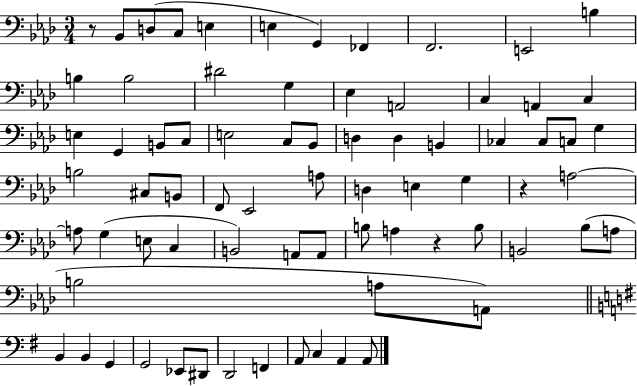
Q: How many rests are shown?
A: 3